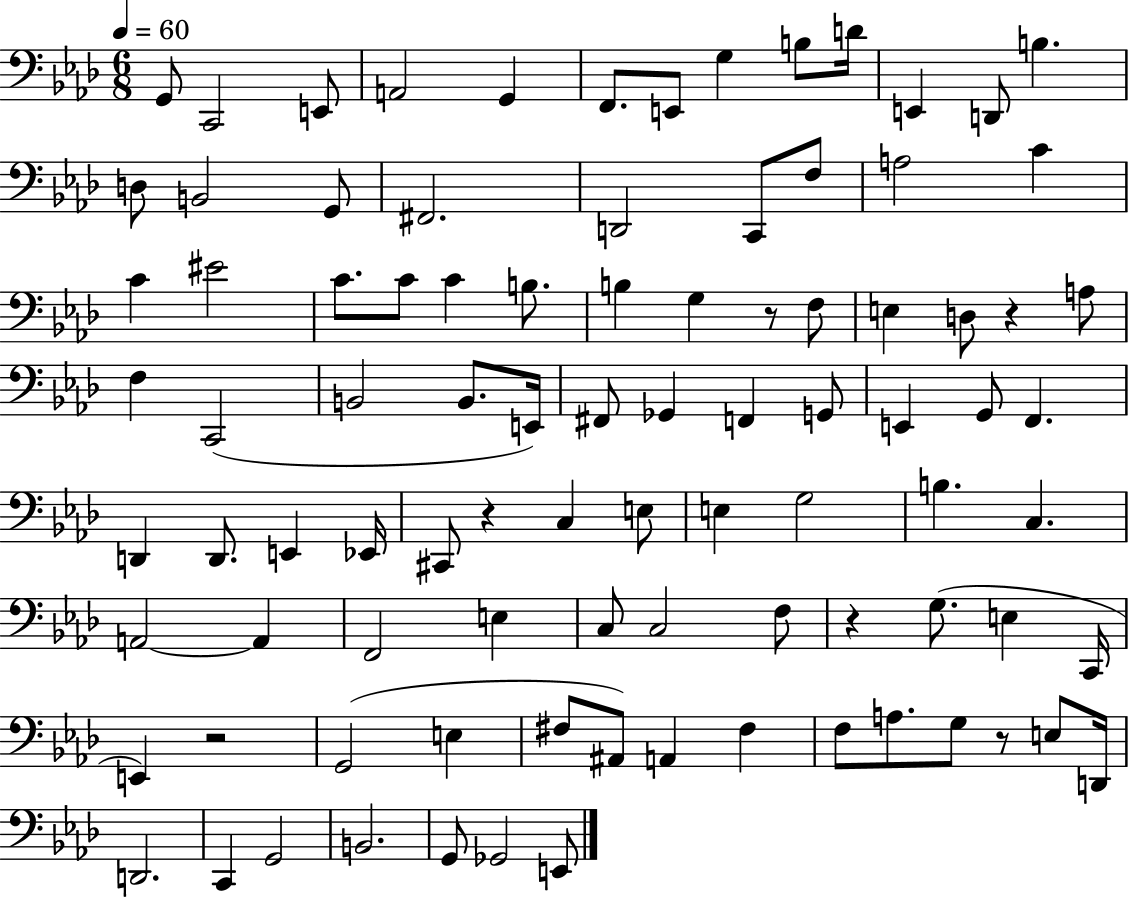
G2/e C2/h E2/e A2/h G2/q F2/e. E2/e G3/q B3/e D4/s E2/q D2/e B3/q. D3/e B2/h G2/e F#2/h. D2/h C2/e F3/e A3/h C4/q C4/q E#4/h C4/e. C4/e C4/q B3/e. B3/q G3/q R/e F3/e E3/q D3/e R/q A3/e F3/q C2/h B2/h B2/e. E2/s F#2/e Gb2/q F2/q G2/e E2/q G2/e F2/q. D2/q D2/e. E2/q Eb2/s C#2/e R/q C3/q E3/e E3/q G3/h B3/q. C3/q. A2/h A2/q F2/h E3/q C3/e C3/h F3/e R/q G3/e. E3/q C2/s E2/q R/h G2/h E3/q F#3/e A#2/e A2/q F#3/q F3/e A3/e. G3/e R/e E3/e D2/s D2/h. C2/q G2/h B2/h. G2/e Gb2/h E2/e